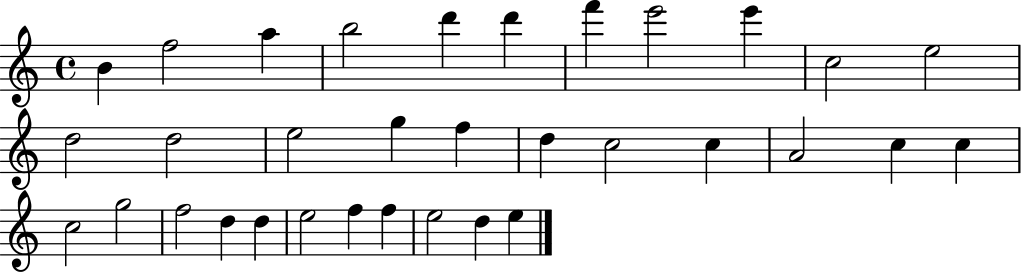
{
  \clef treble
  \time 4/4
  \defaultTimeSignature
  \key c \major
  b'4 f''2 a''4 | b''2 d'''4 d'''4 | f'''4 e'''2 e'''4 | c''2 e''2 | \break d''2 d''2 | e''2 g''4 f''4 | d''4 c''2 c''4 | a'2 c''4 c''4 | \break c''2 g''2 | f''2 d''4 d''4 | e''2 f''4 f''4 | e''2 d''4 e''4 | \break \bar "|."
}